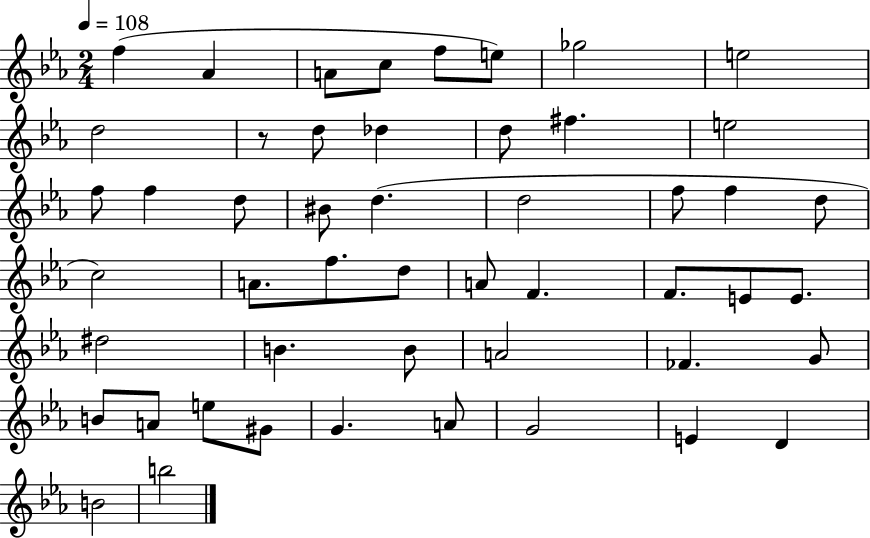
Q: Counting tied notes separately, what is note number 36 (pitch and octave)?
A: A4